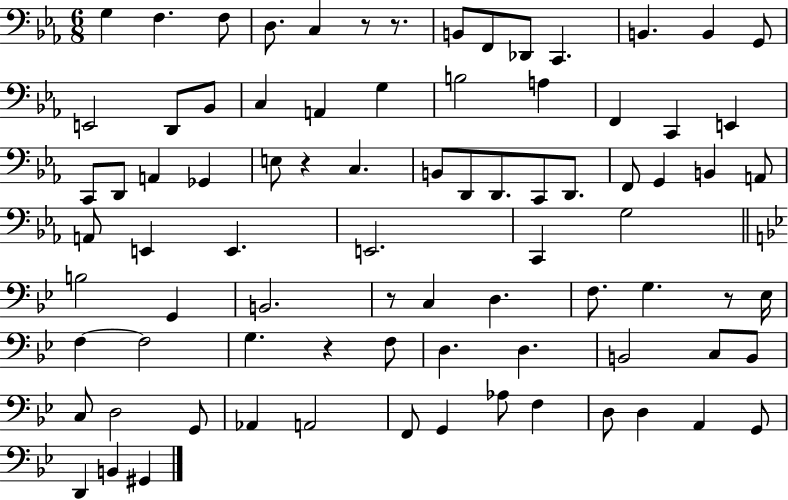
{
  \clef bass
  \numericTimeSignature
  \time 6/8
  \key ees \major
  g4 f4. f8 | d8. c4 r8 r8. | b,8 f,8 des,8 c,4. | b,4. b,4 g,8 | \break e,2 d,8 bes,8 | c4 a,4 g4 | b2 a4 | f,4 c,4 e,4 | \break c,8 d,8 a,4 ges,4 | e8 r4 c4. | b,8 d,8 d,8. c,8 d,8. | f,8 g,4 b,4 a,8 | \break a,8 e,4 e,4. | e,2. | c,4 g2 | \bar "||" \break \key g \minor b2 g,4 | b,2. | r8 c4 d4. | f8. g4. r8 ees16 | \break f4~ f2 | g4. r4 f8 | d4. d4. | b,2 c8 b,8 | \break c8 d2 g,8 | aes,4 a,2 | f,8 g,4 aes8 f4 | d8 d4 a,4 g,8 | \break d,4 b,4 gis,4 | \bar "|."
}